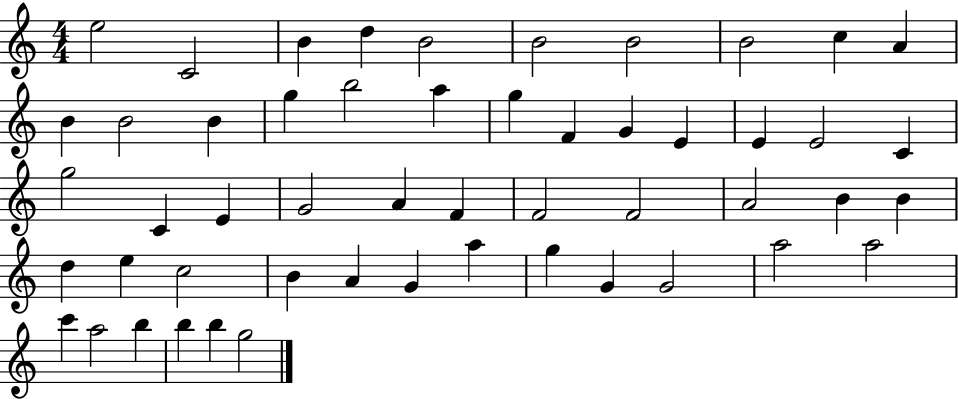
X:1
T:
M:4/4
L:1/8
K:C
e4 C4 | B2 d2 B4 | B4 B4 | B4 c2 A2 |
B2 B4 B2 | g2 b4 a2 | g2 F2 G2 E2 | E2 E4 C2 |
g4 C2 E2 | G4 A2 F2 | F4 F4 | A4 B2 B2 |
d2 e2 c4 | B2 A2 G2 a2 | g2 G2 G4 | a4 a4 |
c'2 a4 b2 | b2 b2 g4 |]